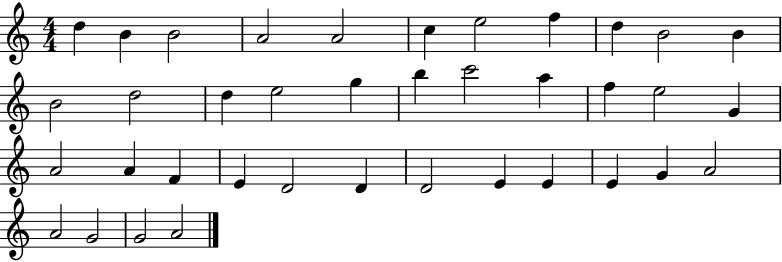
X:1
T:
M:4/4
L:1/8
K:C
d2 B2 B4 | A4 A4 | c2 e4 f2 | d2 B4 B2 |
B4 d4 | d2 e4 g2 | b2 c'4 a2 | f2 e4 G2 |
A4 A2 F2 | E2 D4 D2 | D4 E2 E2 | E2 G2 A4 |
A4 G4 | G4 A4 |]